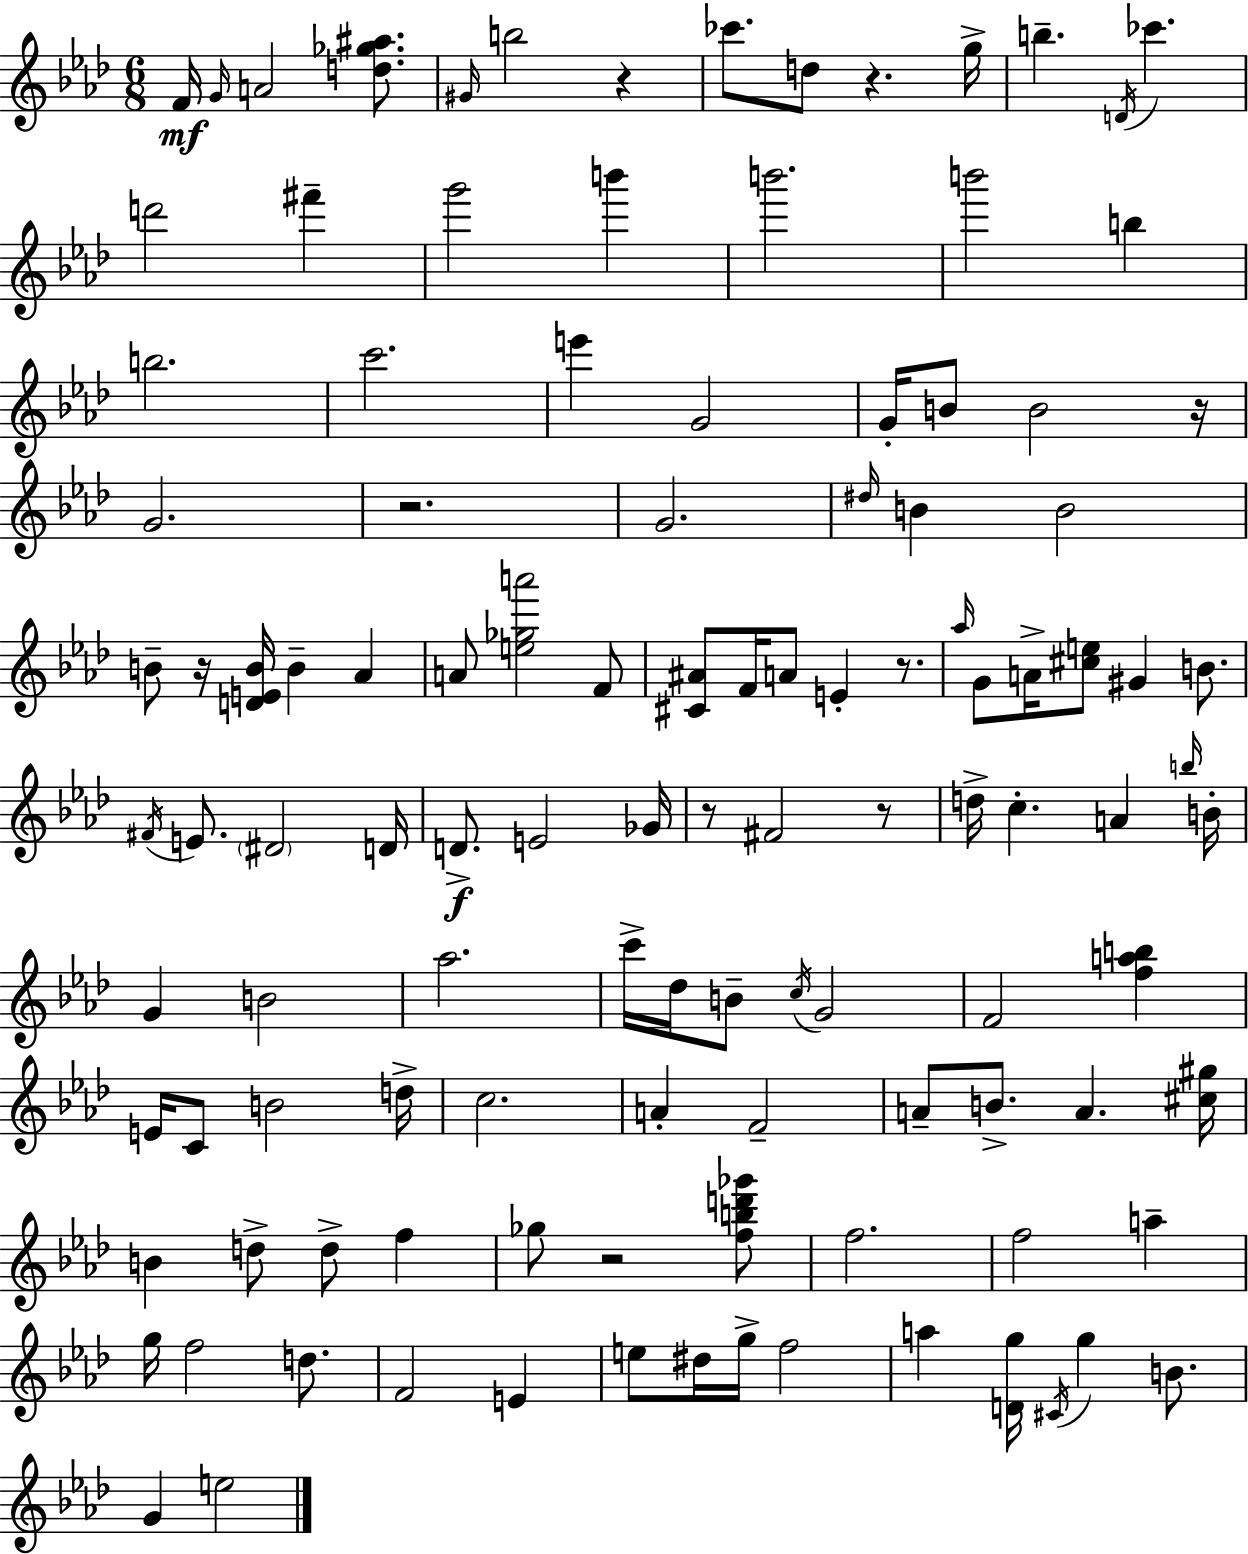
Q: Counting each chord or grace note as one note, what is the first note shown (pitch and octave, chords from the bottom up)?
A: F4